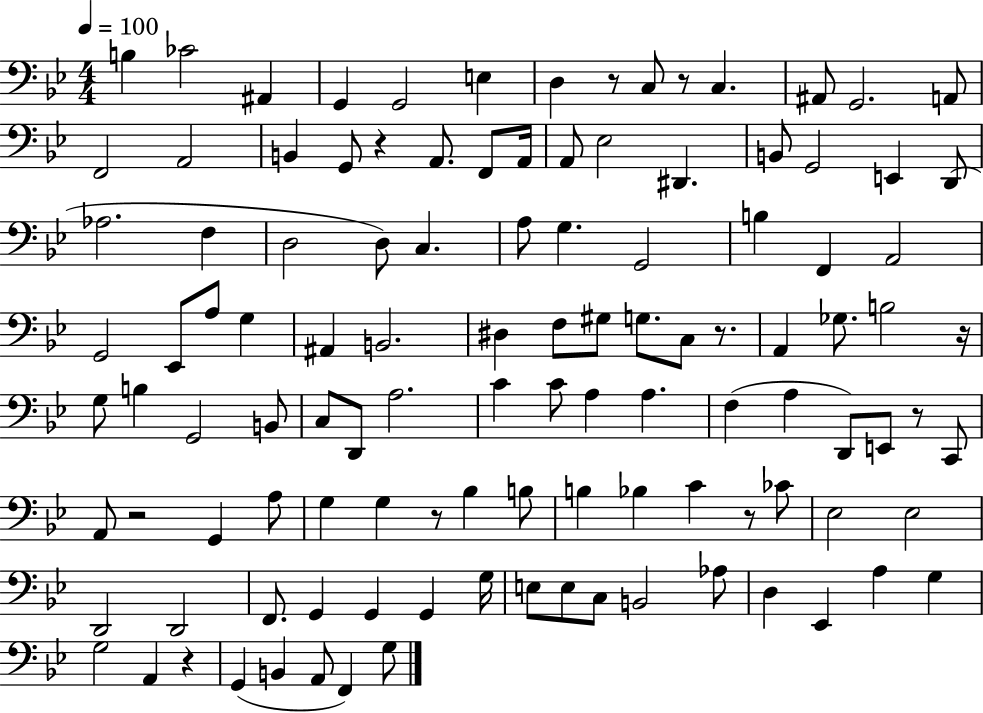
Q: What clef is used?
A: bass